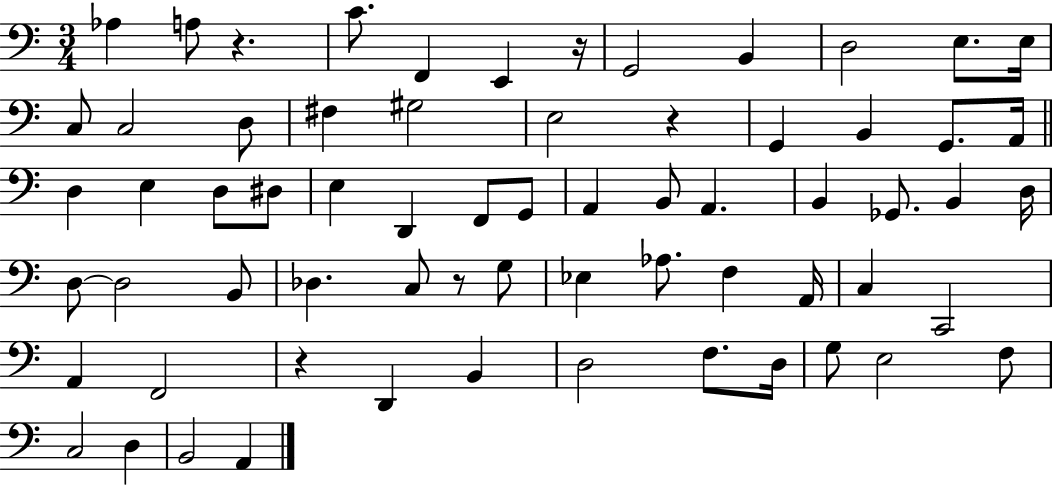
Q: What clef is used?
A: bass